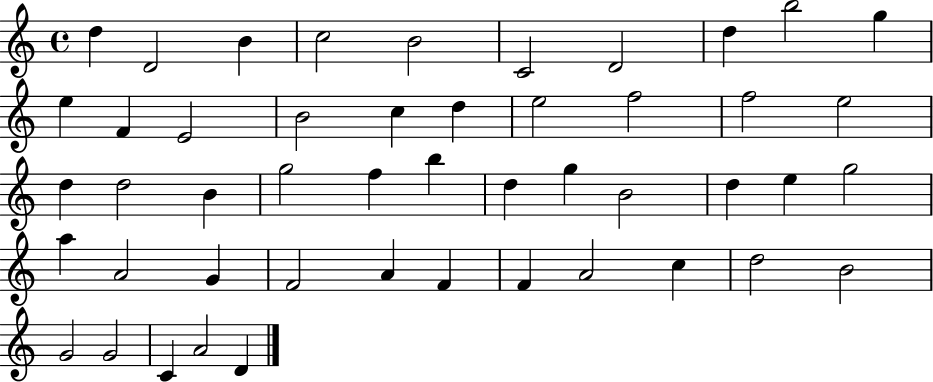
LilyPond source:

{
  \clef treble
  \time 4/4
  \defaultTimeSignature
  \key c \major
  d''4 d'2 b'4 | c''2 b'2 | c'2 d'2 | d''4 b''2 g''4 | \break e''4 f'4 e'2 | b'2 c''4 d''4 | e''2 f''2 | f''2 e''2 | \break d''4 d''2 b'4 | g''2 f''4 b''4 | d''4 g''4 b'2 | d''4 e''4 g''2 | \break a''4 a'2 g'4 | f'2 a'4 f'4 | f'4 a'2 c''4 | d''2 b'2 | \break g'2 g'2 | c'4 a'2 d'4 | \bar "|."
}